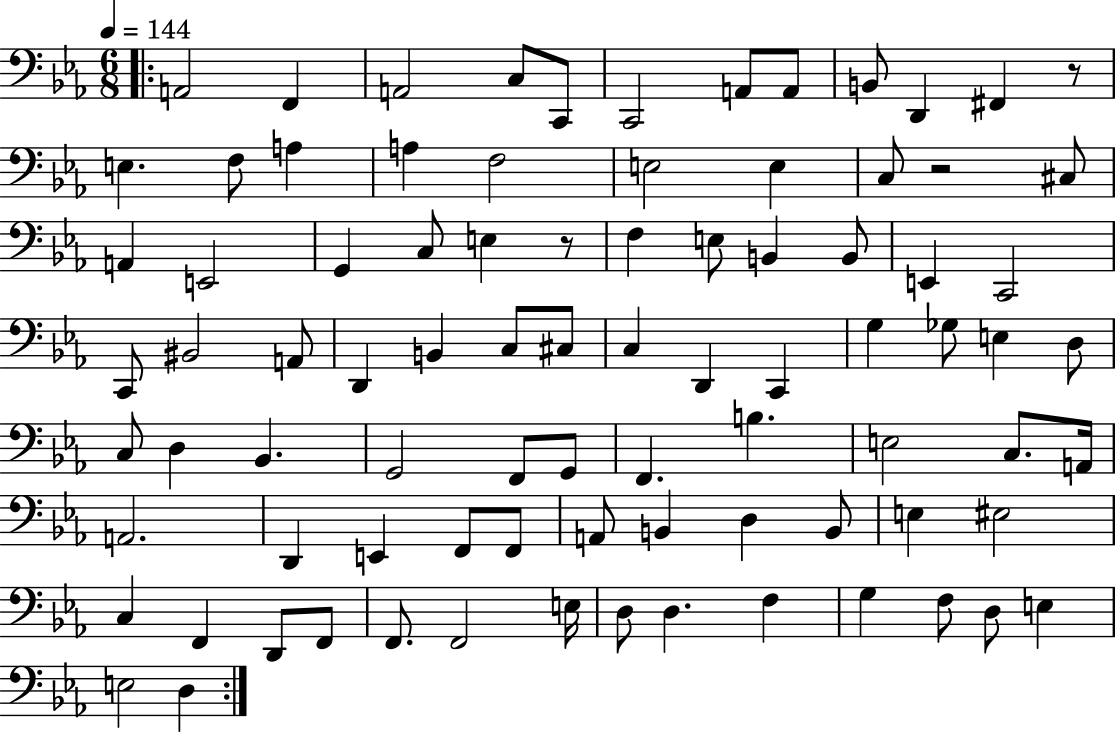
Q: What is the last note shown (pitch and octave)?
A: D3